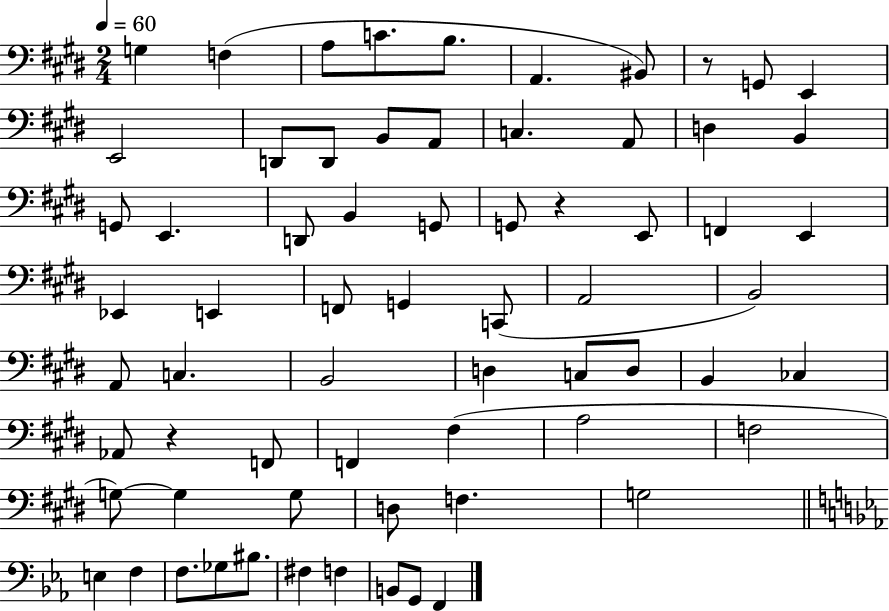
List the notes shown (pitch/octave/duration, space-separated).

G3/q F3/q A3/e C4/e. B3/e. A2/q. B#2/e R/e G2/e E2/q E2/h D2/e D2/e B2/e A2/e C3/q. A2/e D3/q B2/q G2/e E2/q. D2/e B2/q G2/e G2/e R/q E2/e F2/q E2/q Eb2/q E2/q F2/e G2/q C2/e A2/h B2/h A2/e C3/q. B2/h D3/q C3/e D3/e B2/q Cb3/q Ab2/e R/q F2/e F2/q F#3/q A3/h F3/h G3/e G3/q G3/e D3/e F3/q. G3/h E3/q F3/q F3/e. Gb3/e B#3/e. F#3/q F3/q B2/e G2/e F2/q